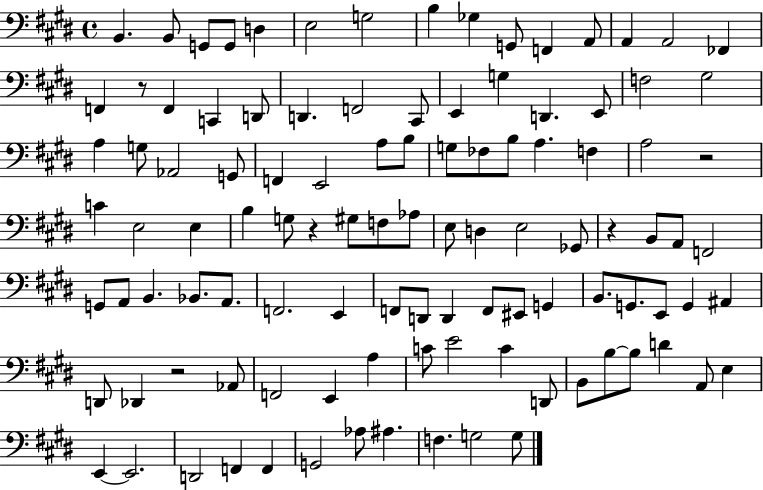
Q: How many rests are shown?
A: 5